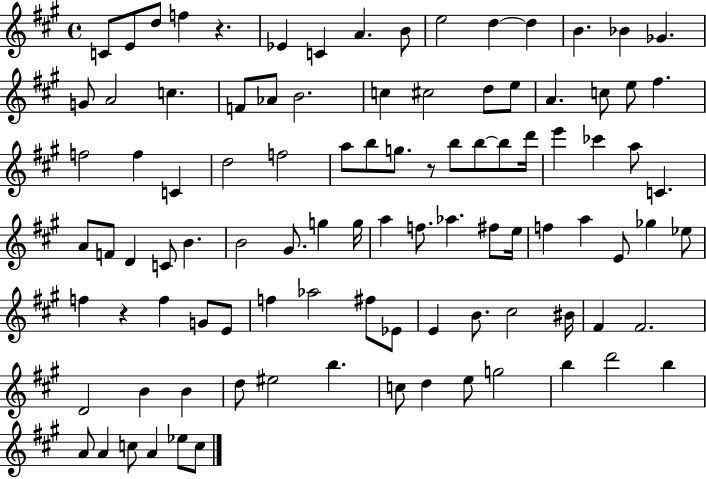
C4/e E4/e D5/e F5/q R/q. Eb4/q C4/q A4/q. B4/e E5/h D5/q D5/q B4/q. Bb4/q Gb4/q. G4/e A4/h C5/q. F4/e Ab4/e B4/h. C5/q C#5/h D5/e E5/e A4/q. C5/e E5/e F#5/q. F5/h F5/q C4/q D5/h F5/h A5/e B5/e G5/e. R/e B5/e B5/e B5/e D6/s E6/q Cb6/q A5/e C4/q. A4/e F4/e D4/q C4/e B4/q. B4/h G#4/e. G5/q G5/s A5/q F5/e. Ab5/q. F#5/e E5/s F5/q A5/q E4/e Gb5/q Eb5/e F5/q R/q F5/q G4/e E4/e F5/q Ab5/h F#5/e Eb4/e E4/q B4/e. C#5/h B#4/s F#4/q F#4/h. D4/h B4/q B4/q D5/e E#5/h B5/q. C5/e D5/q E5/e G5/h B5/q D6/h B5/q A4/e A4/q C5/e A4/q Eb5/e C5/e